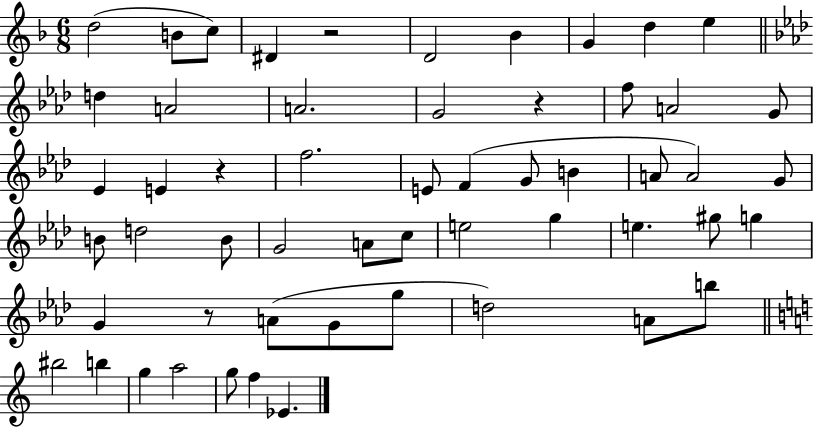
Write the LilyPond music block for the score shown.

{
  \clef treble
  \numericTimeSignature
  \time 6/8
  \key f \major
  d''2( b'8 c''8) | dis'4 r2 | d'2 bes'4 | g'4 d''4 e''4 | \break \bar "||" \break \key aes \major d''4 a'2 | a'2. | g'2 r4 | f''8 a'2 g'8 | \break ees'4 e'4 r4 | f''2. | e'8 f'4( g'8 b'4 | a'8 a'2) g'8 | \break b'8 d''2 b'8 | g'2 a'8 c''8 | e''2 g''4 | e''4. gis''8 g''4 | \break g'4 r8 a'8( g'8 g''8 | d''2) a'8 b''8 | \bar "||" \break \key c \major bis''2 b''4 | g''4 a''2 | g''8 f''4 ees'4. | \bar "|."
}